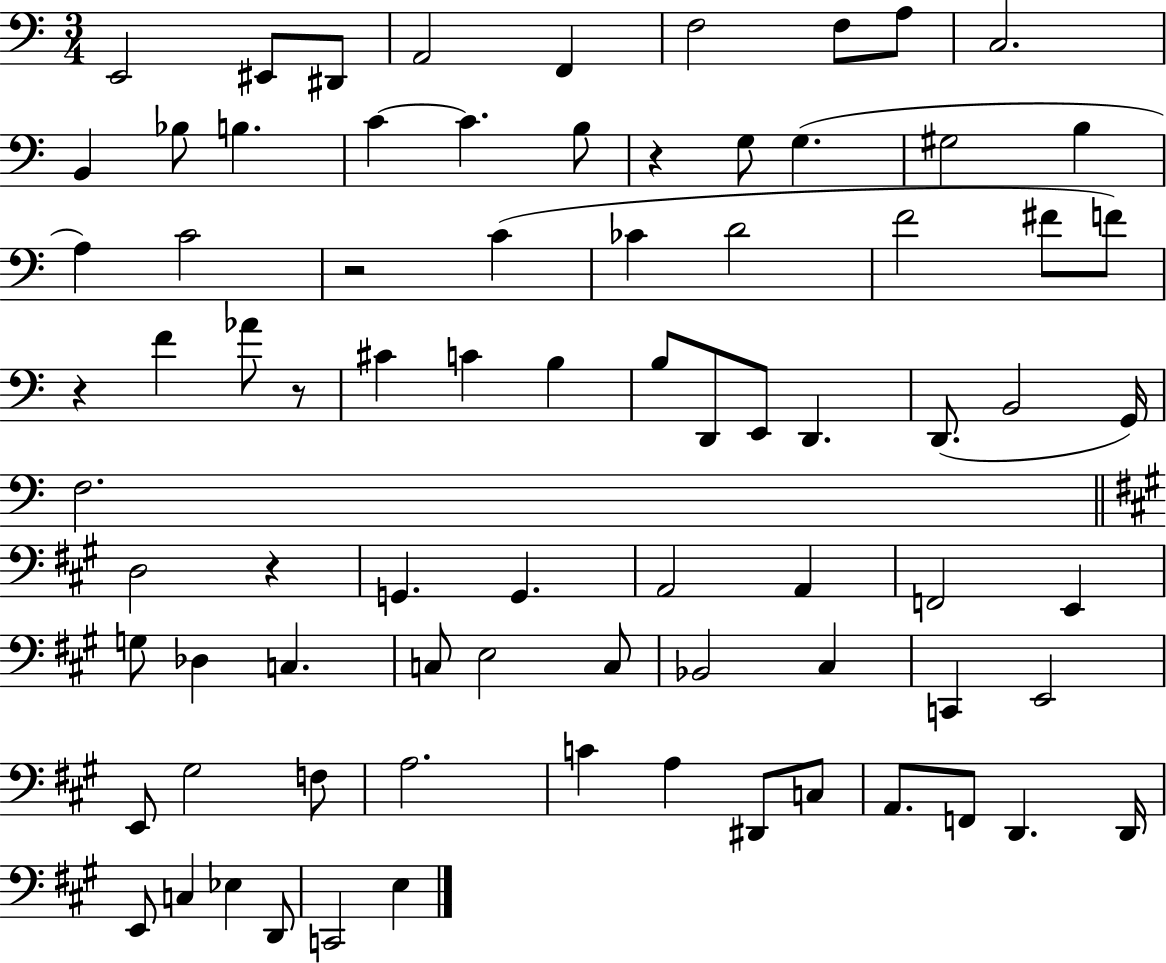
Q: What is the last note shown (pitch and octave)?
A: E3